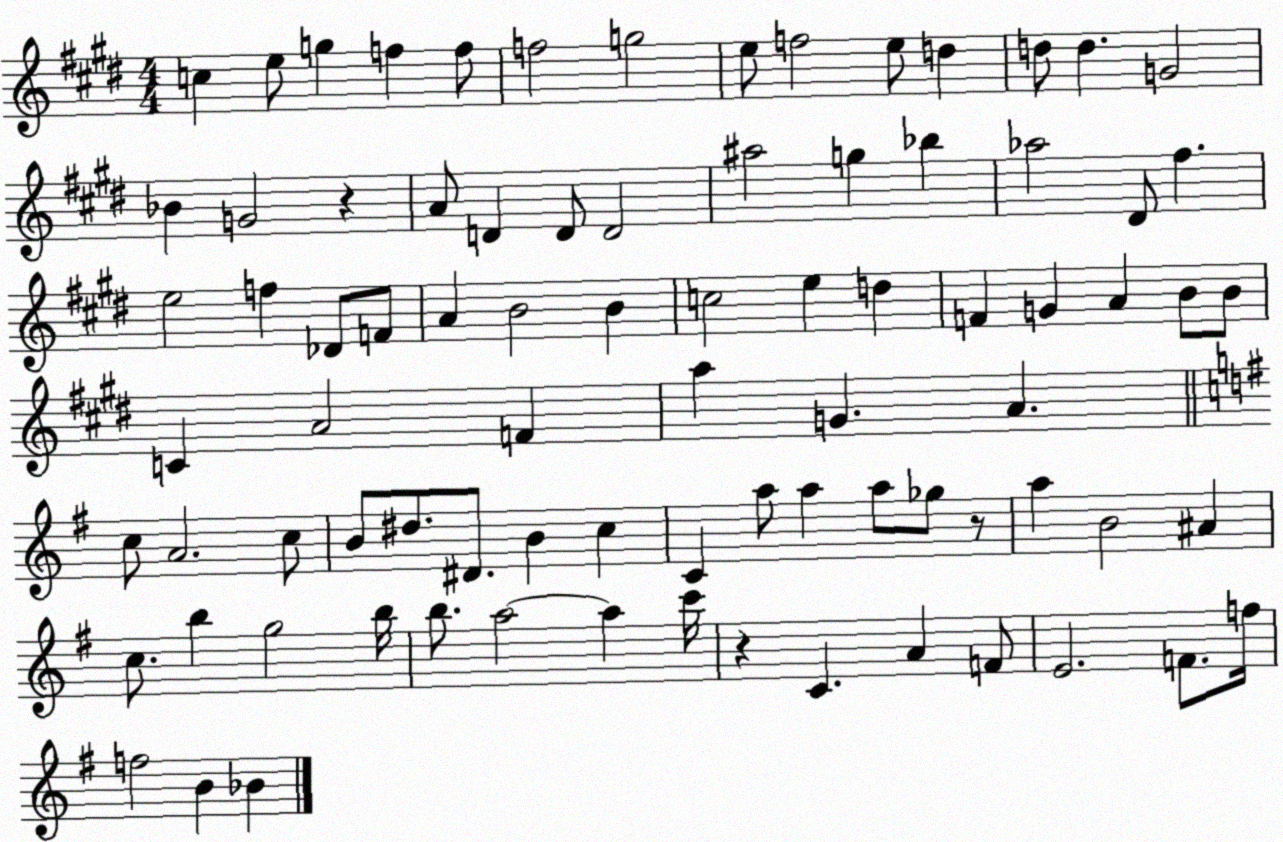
X:1
T:
M:4/4
L:1/8
K:E
=c2 e =g2 =f2 =f | =f4 =g4 | e =f4 e =d2 | =d =d3 =G4 |
_B2 =G4 z2 | A =D2 =D =D4 | ^a4 =g2 _b2 | _a4 D f3 |
e4 =f2 _D =F | A2 B4 B2 | =c4 e2 =d2 | =F2 =G2 A2 B B |
=C2 A4 =F2 | a2 =G3 A3 ||
K:G
c A6 c | B ^d3/2 ^D3/2 B2 c2 | C2 a a2 a _g z | a2 B4 ^A2 |
c3/2 b2 g4 b/2 | b3/2 a4- a2 c'/2 | z2 C3 A2 =F | E6 =F3/2 =f/2 |
=f4 B2 _B2 |]